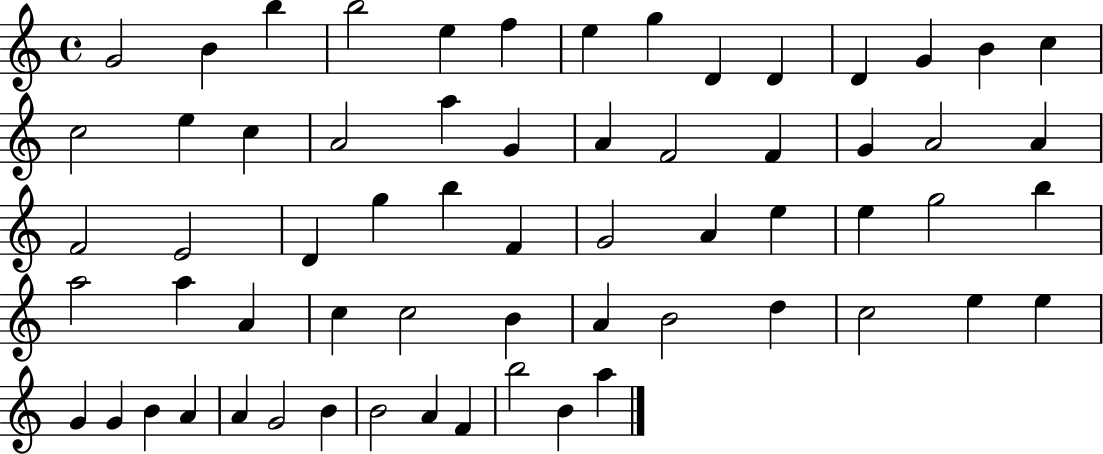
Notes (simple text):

G4/h B4/q B5/q B5/h E5/q F5/q E5/q G5/q D4/q D4/q D4/q G4/q B4/q C5/q C5/h E5/q C5/q A4/h A5/q G4/q A4/q F4/h F4/q G4/q A4/h A4/q F4/h E4/h D4/q G5/q B5/q F4/q G4/h A4/q E5/q E5/q G5/h B5/q A5/h A5/q A4/q C5/q C5/h B4/q A4/q B4/h D5/q C5/h E5/q E5/q G4/q G4/q B4/q A4/q A4/q G4/h B4/q B4/h A4/q F4/q B5/h B4/q A5/q